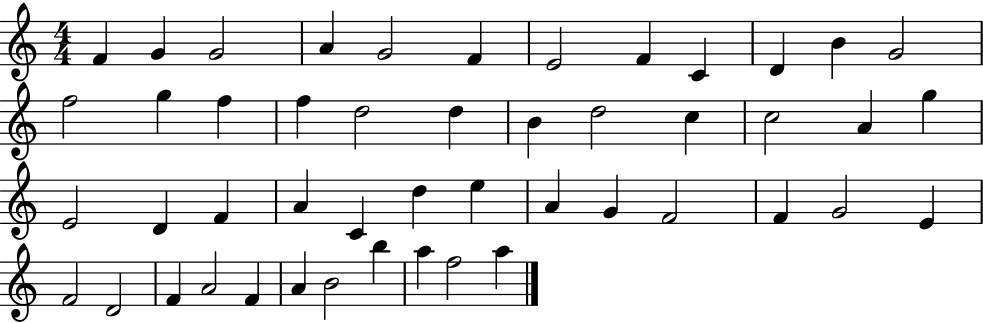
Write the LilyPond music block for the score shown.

{
  \clef treble
  \numericTimeSignature
  \time 4/4
  \key c \major
  f'4 g'4 g'2 | a'4 g'2 f'4 | e'2 f'4 c'4 | d'4 b'4 g'2 | \break f''2 g''4 f''4 | f''4 d''2 d''4 | b'4 d''2 c''4 | c''2 a'4 g''4 | \break e'2 d'4 f'4 | a'4 c'4 d''4 e''4 | a'4 g'4 f'2 | f'4 g'2 e'4 | \break f'2 d'2 | f'4 a'2 f'4 | a'4 b'2 b''4 | a''4 f''2 a''4 | \break \bar "|."
}